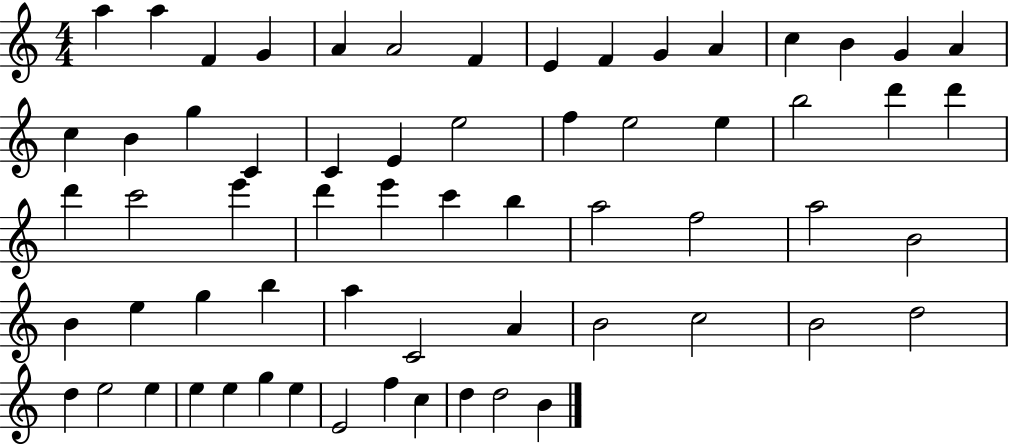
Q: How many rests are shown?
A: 0